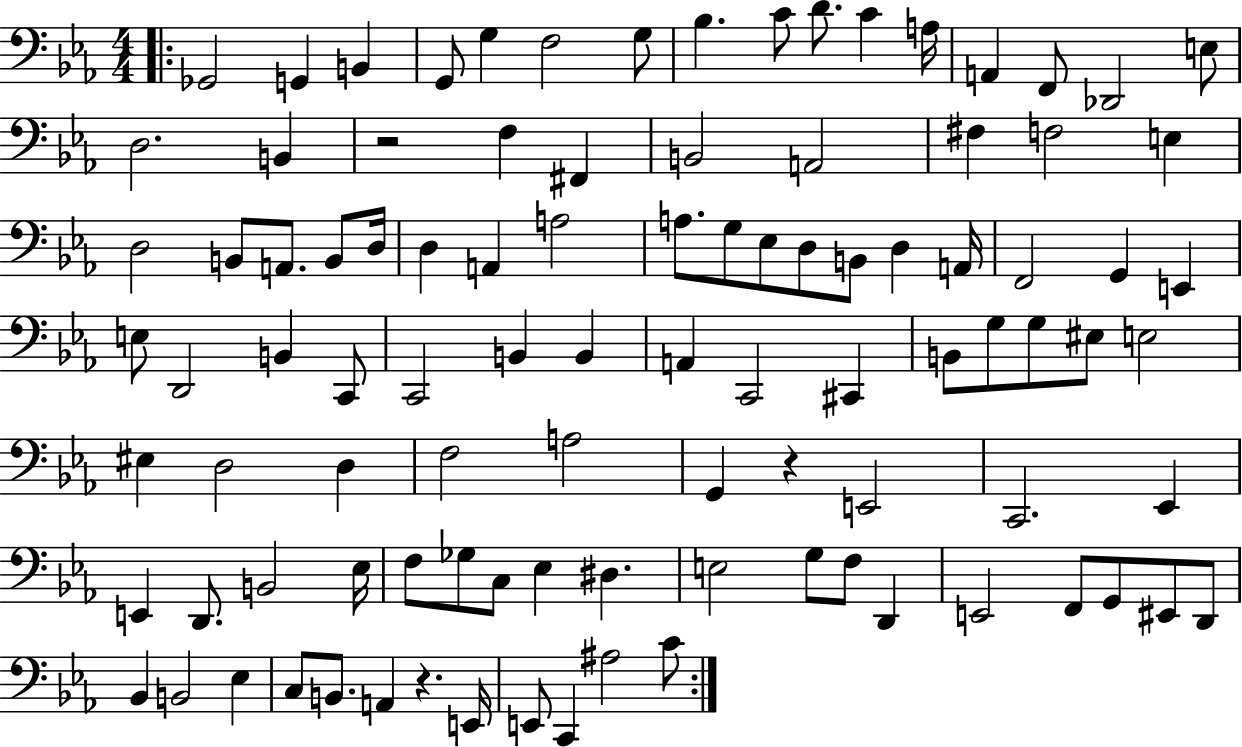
{
  \clef bass
  \numericTimeSignature
  \time 4/4
  \key ees \major
  \repeat volta 2 { \bar ".|:" ges,2 g,4 b,4 | g,8 g4 f2 g8 | bes4. c'8 d'8. c'4 a16 | a,4 f,8 des,2 e8 | \break d2. b,4 | r2 f4 fis,4 | b,2 a,2 | fis4 f2 e4 | \break d2 b,8 a,8. b,8 d16 | d4 a,4 a2 | a8. g8 ees8 d8 b,8 d4 a,16 | f,2 g,4 e,4 | \break e8 d,2 b,4 c,8 | c,2 b,4 b,4 | a,4 c,2 cis,4 | b,8 g8 g8 eis8 e2 | \break eis4 d2 d4 | f2 a2 | g,4 r4 e,2 | c,2. ees,4 | \break e,4 d,8. b,2 ees16 | f8 ges8 c8 ees4 dis4. | e2 g8 f8 d,4 | e,2 f,8 g,8 eis,8 d,8 | \break bes,4 b,2 ees4 | c8 b,8. a,4 r4. e,16 | e,8 c,4 ais2 c'8 | }
}